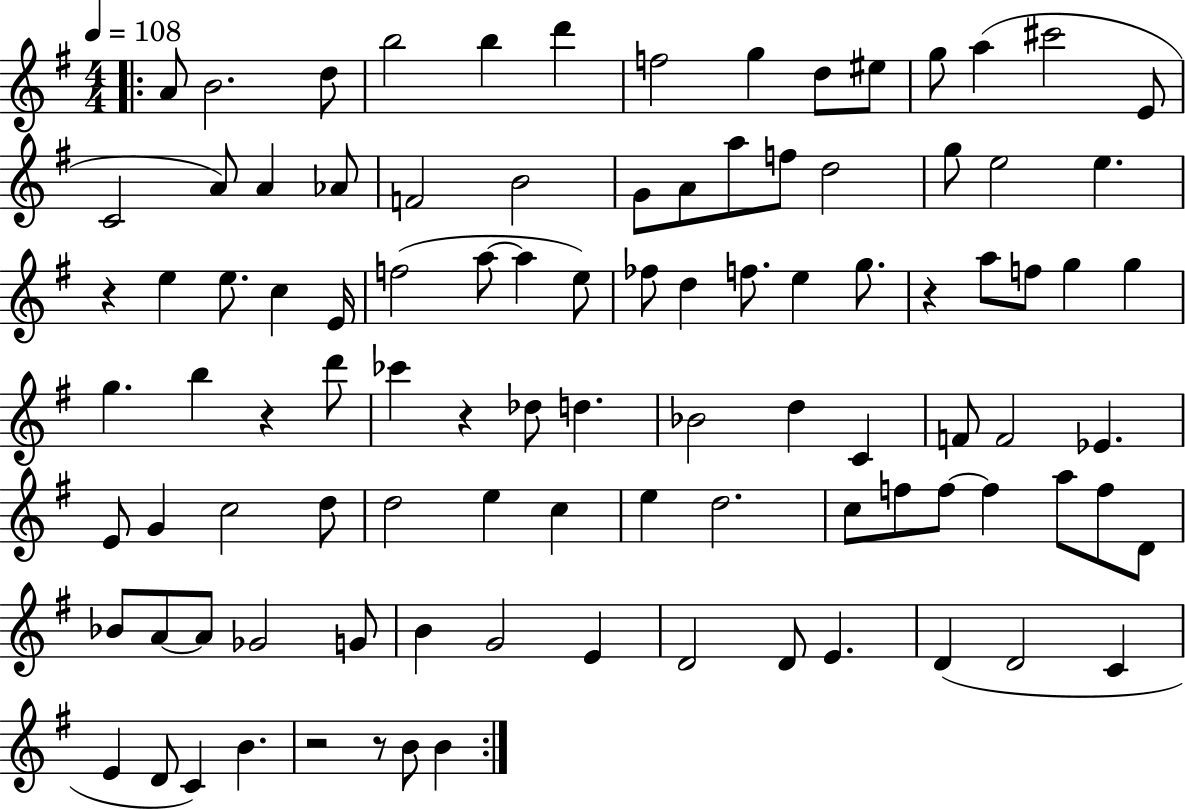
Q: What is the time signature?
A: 4/4